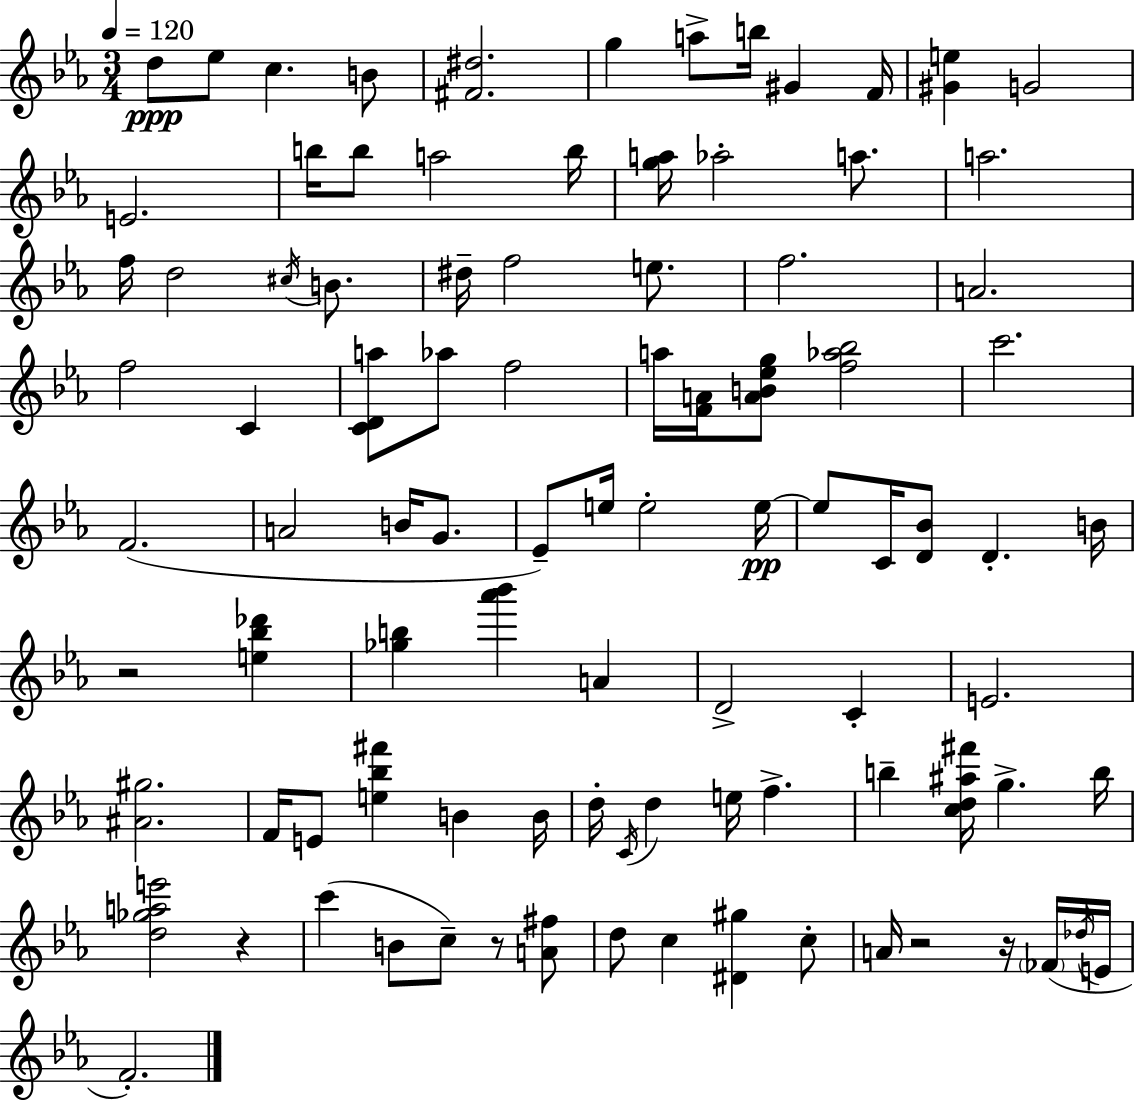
{
  \clef treble
  \numericTimeSignature
  \time 3/4
  \key ees \major
  \tempo 4 = 120
  d''8\ppp ees''8 c''4. b'8 | <fis' dis''>2. | g''4 a''8-> b''16 gis'4 f'16 | <gis' e''>4 g'2 | \break e'2. | b''16 b''8 a''2 b''16 | <g'' a''>16 aes''2-. a''8. | a''2. | \break f''16 d''2 \acciaccatura { cis''16 } b'8. | dis''16-- f''2 e''8. | f''2. | a'2. | \break f''2 c'4 | <c' d' a''>8 aes''8 f''2 | a''16 <f' a'>16 <a' b' ees'' g''>8 <f'' aes'' bes''>2 | c'''2. | \break f'2.( | a'2 b'16 g'8. | ees'8--) e''16 e''2-. e''16~\pp | e''8 c'16 <d' bes'>8 d'4.-. b'16 | \break r2 <e'' bes'' des'''>4 | <ges'' b''>4 <aes''' bes'''>4 a'4 | d'2-> c'4-. | e'2. | \break <ais' gis''>2. | f'16 e'8 <e'' bes'' fis'''>4 b'4 b'16 | d''16-. \acciaccatura { c'16 } d''4 e''16 f''4.-> | b''4-- <c'' d'' ais'' fis'''>16 g''4.-> b''16 | \break <d'' ges'' a'' e'''>2 r4 | c'''4( b'8 c''8--) r8 <a' fis''>8 | d''8 c''4 <dis' gis''>4 c''8-. | a'16 r2 r16 \parenthesize fes'16( \acciaccatura { des''16 } e'16 | \break f'2.-.) | \bar "|."
}